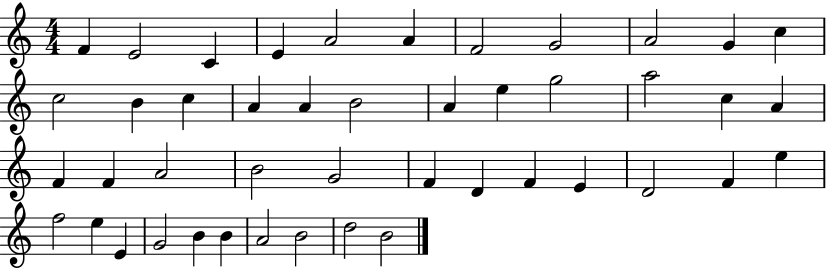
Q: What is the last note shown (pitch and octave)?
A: B4